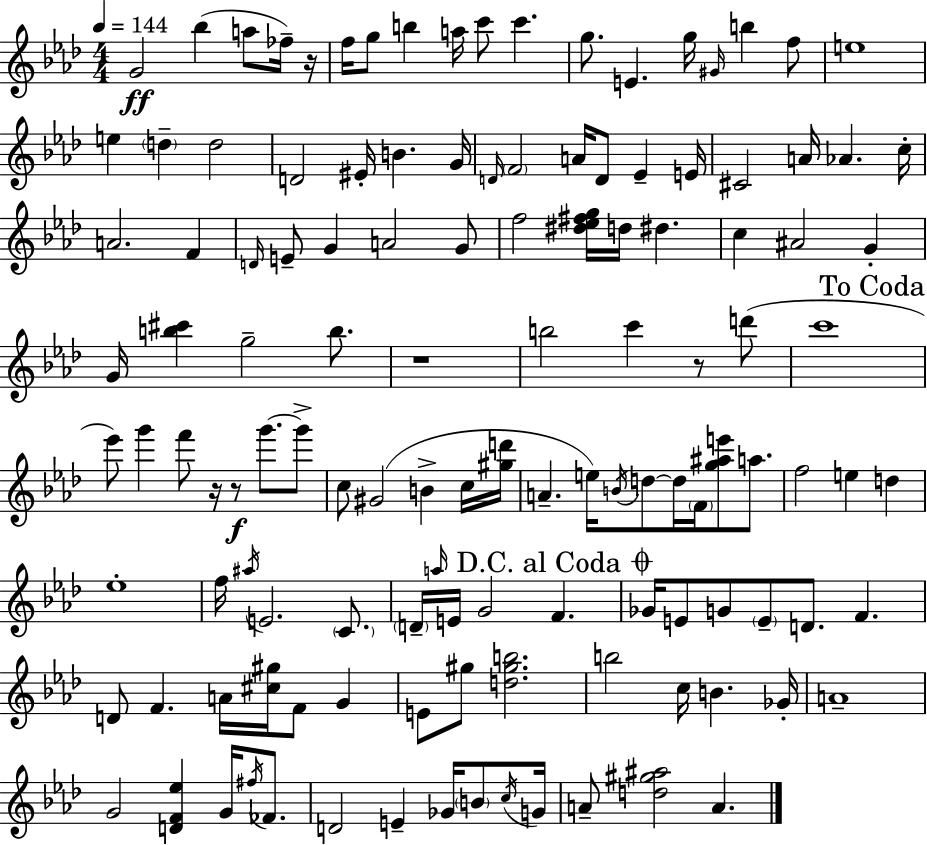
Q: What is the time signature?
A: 4/4